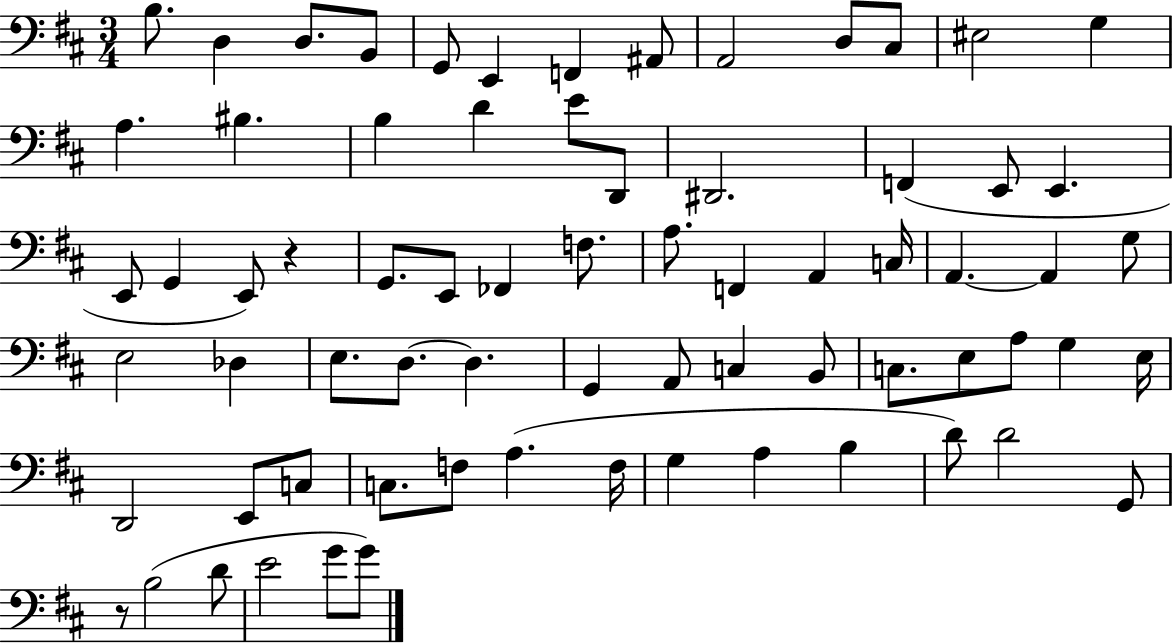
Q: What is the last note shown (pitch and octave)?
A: G4